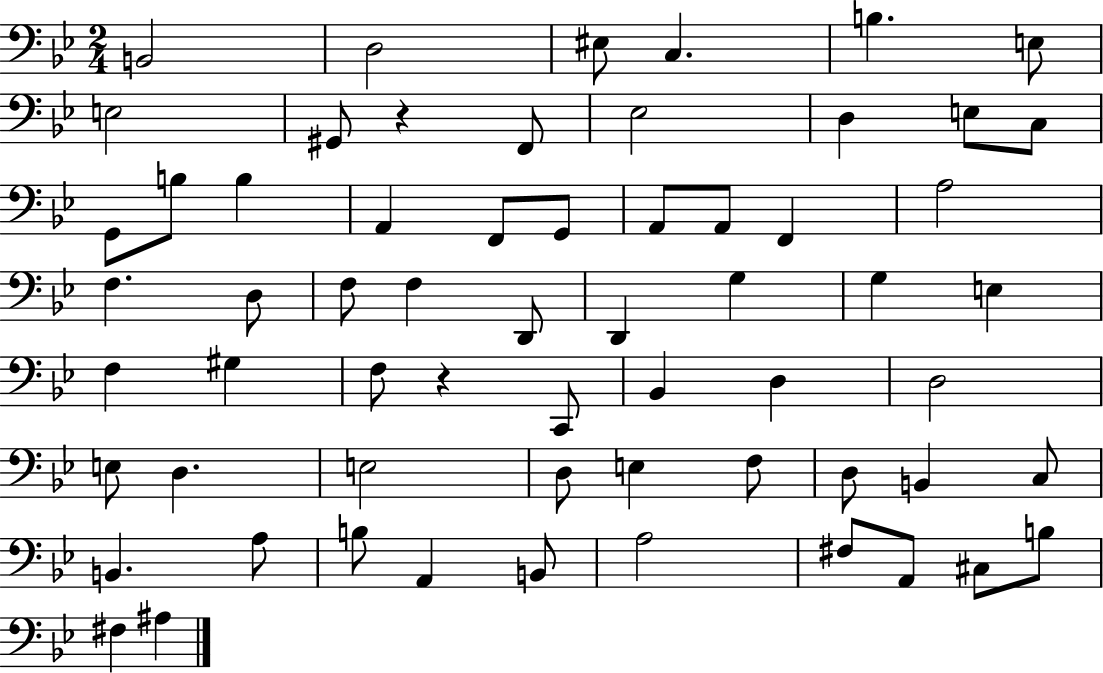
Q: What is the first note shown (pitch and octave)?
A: B2